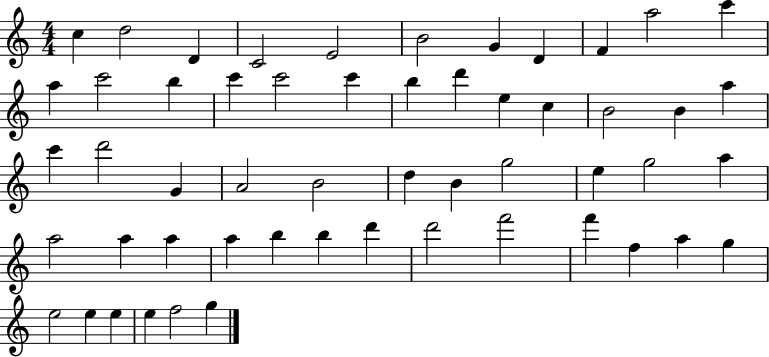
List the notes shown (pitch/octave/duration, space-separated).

C5/q D5/h D4/q C4/h E4/h B4/h G4/q D4/q F4/q A5/h C6/q A5/q C6/h B5/q C6/q C6/h C6/q B5/q D6/q E5/q C5/q B4/h B4/q A5/q C6/q D6/h G4/q A4/h B4/h D5/q B4/q G5/h E5/q G5/h A5/q A5/h A5/q A5/q A5/q B5/q B5/q D6/q D6/h F6/h F6/q F5/q A5/q G5/q E5/h E5/q E5/q E5/q F5/h G5/q